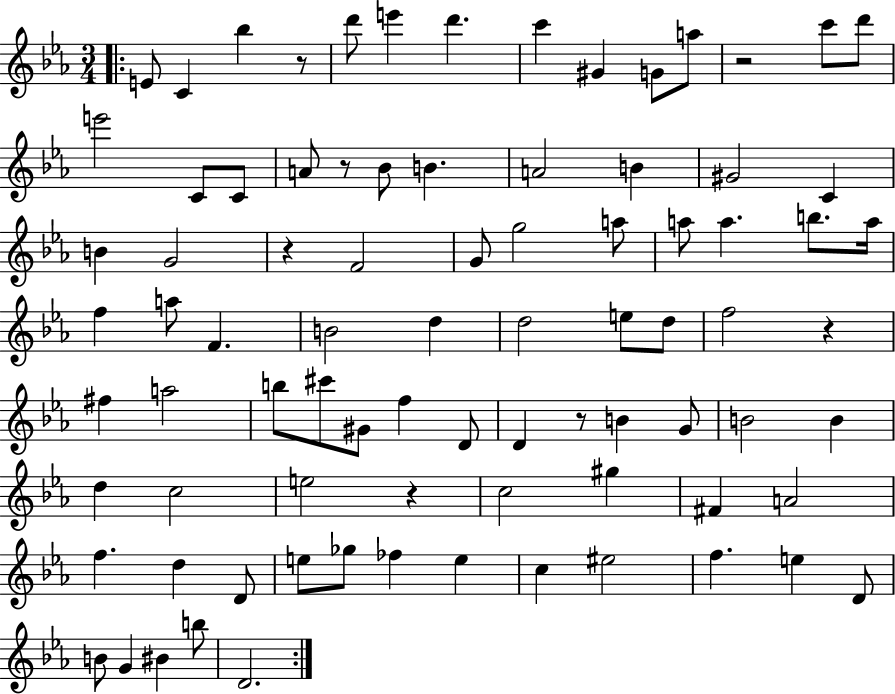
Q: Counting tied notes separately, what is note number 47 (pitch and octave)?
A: F5